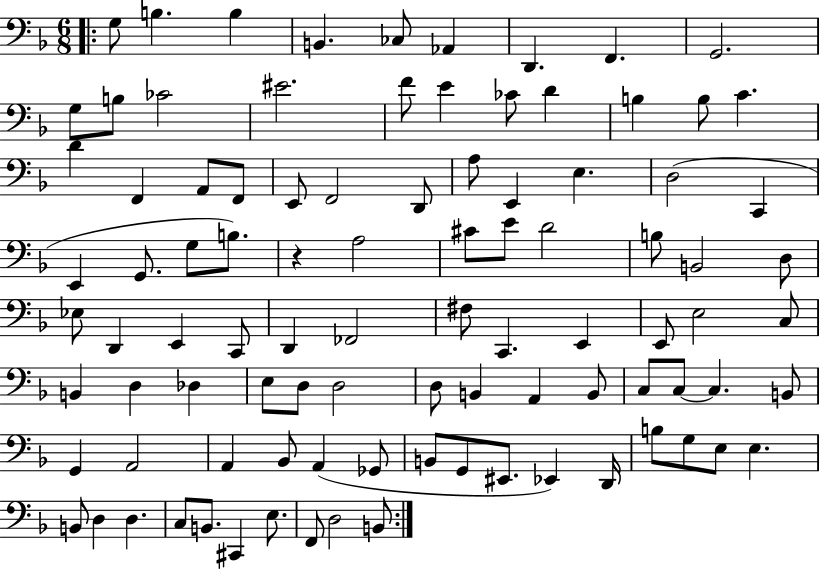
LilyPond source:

{
  \clef bass
  \numericTimeSignature
  \time 6/8
  \key f \major
  \repeat volta 2 { \bar ".|:" g8 b4. b4 | b,4. ces8 aes,4 | d,4. f,4. | g,2. | \break g8 b8 ces'2 | eis'2. | f'8 e'4 ces'8 d'4 | b4 b8 c'4. | \break d'4 f,4 a,8 f,8 | e,8 f,2 d,8 | a8 e,4 e4. | d2( c,4 | \break e,4 g,8. g8 b8.) | r4 a2 | cis'8 e'8 d'2 | b8 b,2 d8 | \break ees8 d,4 e,4 c,8 | d,4 fes,2 | fis8 c,4. e,4 | e,8 e2 c8 | \break b,4 d4 des4 | e8 d8 d2 | d8 b,4 a,4 b,8 | c8 c8~ c4. b,8 | \break g,4 a,2 | a,4 bes,8 a,4( ges,8 | b,8 g,8 eis,8. ees,4) d,16 | b8 g8 e8 e4. | \break b,8 d4 d4. | c8 b,8. cis,4 e8. | f,8 d2 b,8 | }
}